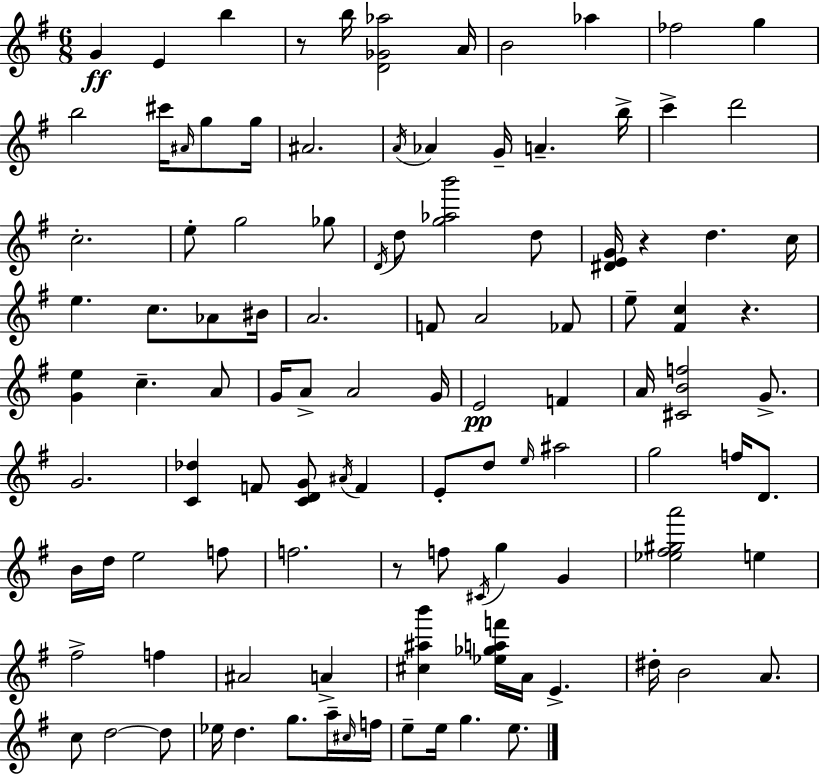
{
  \clef treble
  \numericTimeSignature
  \time 6/8
  \key e \minor
  g'4\ff e'4 b''4 | r8 b''16 <d' ges' aes''>2 a'16 | b'2 aes''4 | fes''2 g''4 | \break b''2 cis'''16 \grace { ais'16 } g''8 g''16 | ais'2. | \acciaccatura { a'16 } aes'4 g'16-- a'4.-- b''16-> | c'''4-> d'''2 | \break c''2.-. | e''8-. g''2 ges''8 | \acciaccatura { d'16 } d''8 <g'' aes'' b'''>2 d''8 | <dis' e' g'>16 r4 d''4. c''16 | \break e''4. c''8. aes'8 bis'16 | a'2. | f'8 a'2 fes'8 | e''8-- <fis' c''>4 r4. | \break <g' e''>4 c''4.-- a'8 | g'16 a'8-> a'2 g'16 | e'2\pp f'4 | a'16 <cis' b' f''>2 g'8.-> | \break g'2. | <c' des''>4 f'8 <c' d' g'>8 \acciaccatura { ais'16 } f'4 | e'8-. d''8 \grace { e''16 } ais''2 | g''2 f''16 d'8. | \break b'16 d''16 e''2 f''8 | f''2. | r8 f''8 \acciaccatura { cis'16 } g''4 g'4 | <ees'' fis'' gis'' a'''>2 e''4 | \break fis''2-> f''4 | ais'2 a'4-> | <cis'' ais'' b'''>4 <ees'' ges'' a'' f'''>16 a'16 e'4.-> | dis''16-. b'2 a'8. | \break c''8 d''2~ d''8 | ees''16 d''4. g''8. a''16-- \grace { cis''16 } f''16 | e''8-- e''16 g''4. e''8. | \bar "|."
}